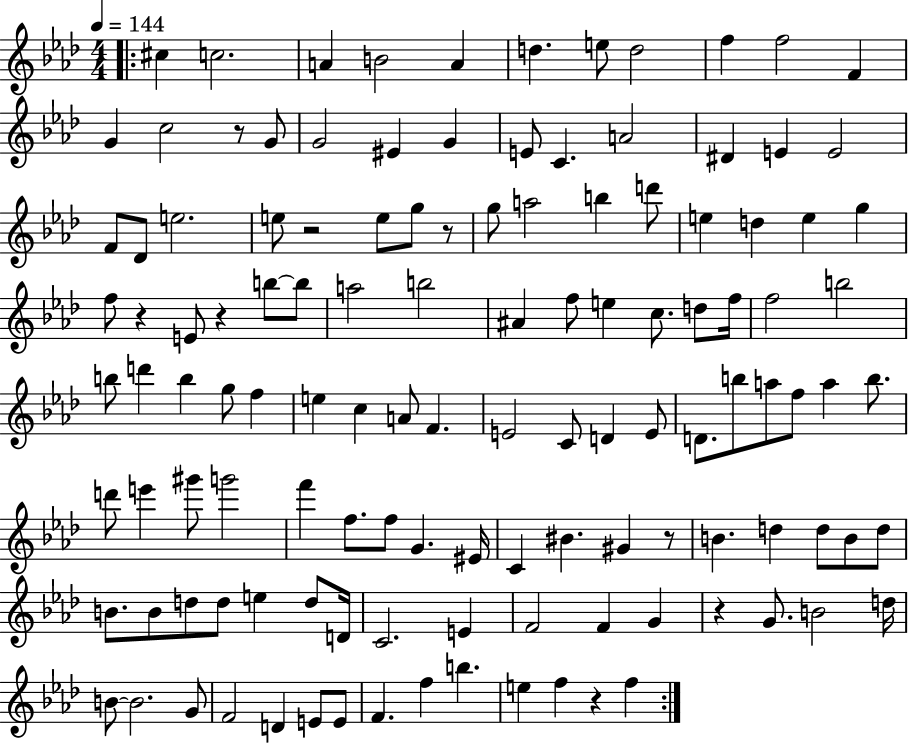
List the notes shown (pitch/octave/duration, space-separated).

C#5/q C5/h. A4/q B4/h A4/q D5/q. E5/e D5/h F5/q F5/h F4/q G4/q C5/h R/e G4/e G4/h E#4/q G4/q E4/e C4/q. A4/h D#4/q E4/q E4/h F4/e Db4/e E5/h. E5/e R/h E5/e G5/e R/e G5/e A5/h B5/q D6/e E5/q D5/q E5/q G5/q F5/e R/q E4/e R/q B5/e B5/e A5/h B5/h A#4/q F5/e E5/q C5/e. D5/e F5/s F5/h B5/h B5/e D6/q B5/q G5/e F5/q E5/q C5/q A4/e F4/q. E4/h C4/e D4/q E4/e D4/e. B5/e A5/e F5/e A5/q B5/e. D6/e E6/q G#6/e G6/h F6/q F5/e. F5/e G4/q. E#4/s C4/q B#4/q. G#4/q R/e B4/q. D5/q D5/e B4/e D5/e B4/e. B4/e D5/e D5/e E5/q D5/e D4/s C4/h. E4/q F4/h F4/q G4/q R/q G4/e. B4/h D5/s B4/e B4/h. G4/e F4/h D4/q E4/e E4/e F4/q. F5/q B5/q. E5/q F5/q R/q F5/q